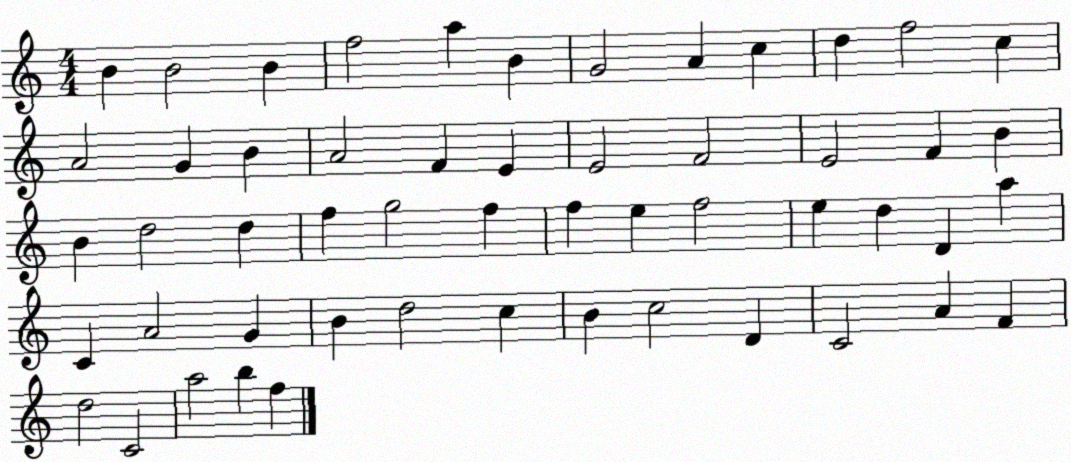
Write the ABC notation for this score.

X:1
T:
M:4/4
L:1/8
K:C
B2 B4 B2 | f4 a2 B2 | G4 A2 c2 | d2 f4 c2 |
A4 G2 B2 | A4 F2 E2 | E4 F4 | E4 F2 B2 |
B2 d4 d2 | f2 g4 f2 | f2 e2 f4 | e2 d2 D2 a2 |
C2 A4 G2 | B2 d4 c2 | B2 c4 D2 | C4 A2 F2 |
d4 C4 | a4 b2 f2 |]